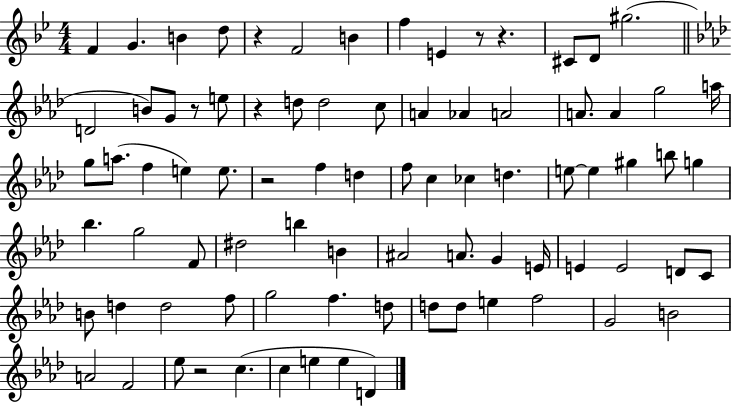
X:1
T:
M:4/4
L:1/8
K:Bb
F2 G3 =B2 d | z2 F4 =B2 | f2 =E2 z z3 | ^C D (^g6 ||
K:Fm
=D4 =B) G z =e | z2 =d =d4 c | =A2 _A2 =A4 | =A3/2 =A2 g4 =a/2 |
g (=a3/2 f2 =e2) =e3/2 | z4 f2 =d2 | f c2 _c2 =d3 | =e- =e2 ^g2 =b =g2 |
b3 g4 F | ^d4 =b2 =B2 | ^A4 =A3/2 G2 =E/2 | =E2 =E4 =D C |
=B =d2 =d4 f | g4 f3 =d | =d =d =e2 f4 | G4 =B4 |
=A4 F4 | e z4 (c3 | c2 =e2 =e2 =D2) |]